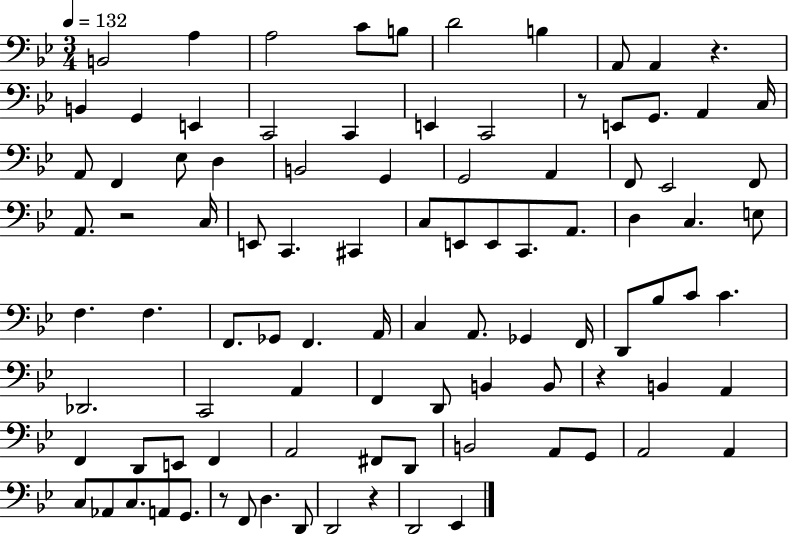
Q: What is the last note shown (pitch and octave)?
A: Eb2